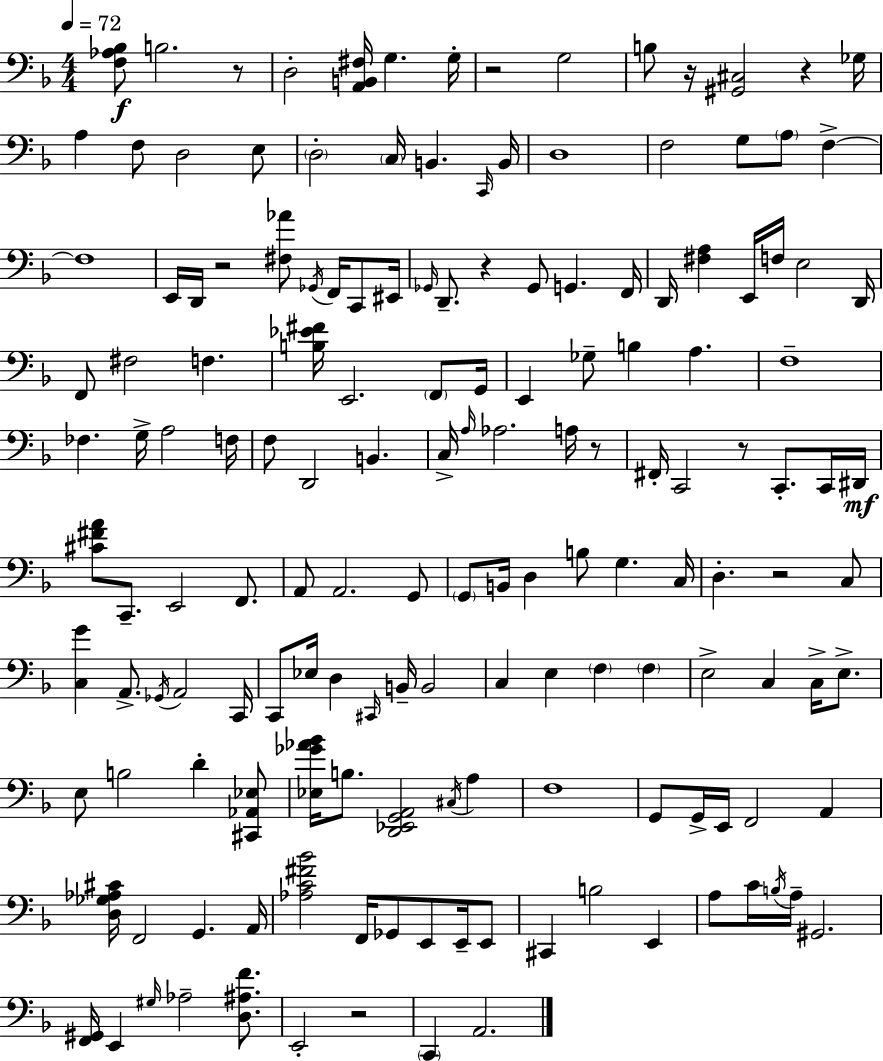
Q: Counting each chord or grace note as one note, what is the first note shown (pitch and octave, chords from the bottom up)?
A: [F3,Ab3,Bb3]